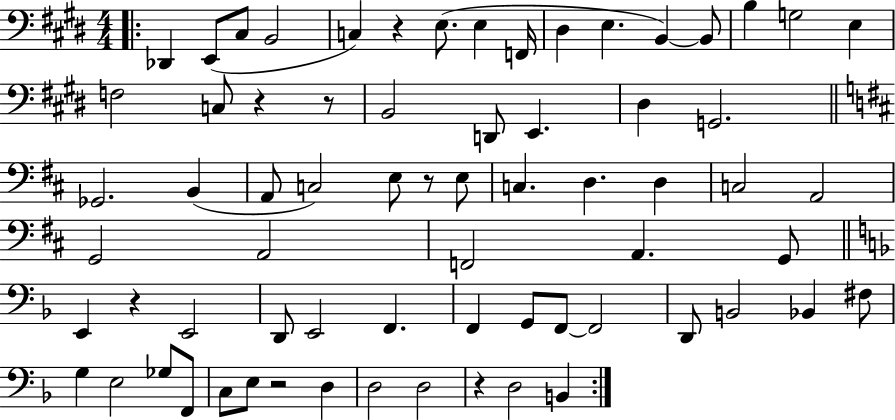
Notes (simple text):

Db2/q E2/e C#3/e B2/h C3/q R/q E3/e. E3/q F2/s D#3/q E3/q. B2/q B2/e B3/q G3/h E3/q F3/h C3/e R/q R/e B2/h D2/e E2/q. D#3/q G2/h. Gb2/h. B2/q A2/e C3/h E3/e R/e E3/e C3/q. D3/q. D3/q C3/h A2/h G2/h A2/h F2/h A2/q. G2/e E2/q R/q E2/h D2/e E2/h F2/q. F2/q G2/e F2/e F2/h D2/e B2/h Bb2/q F#3/e G3/q E3/h Gb3/e F2/e C3/e E3/e R/h D3/q D3/h D3/h R/q D3/h B2/q